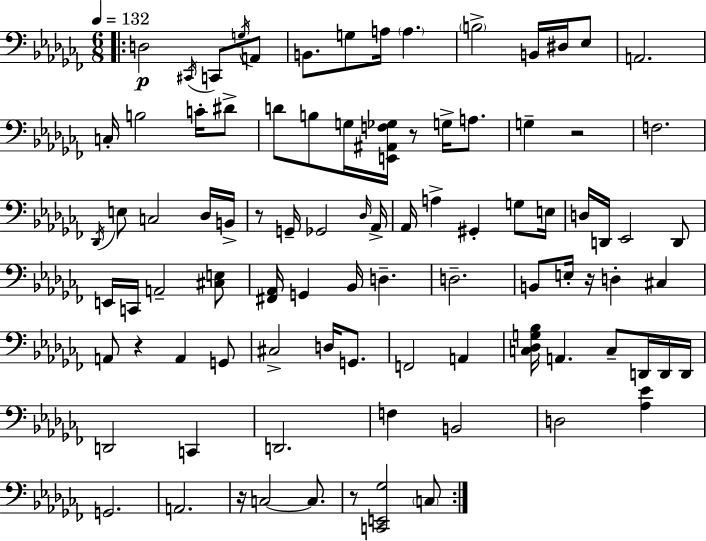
D3/h {C#2/s} C2/e {G3/s} A2/e B2/e. G3/e A3/s A3/q. B3/h B2/s D#3/s Eb3/e A2/h. C3/s B3/h C4/s D#4/e D4/e B3/e G3/s [E2,A#2,F3,Gb3]/s R/e G3/s A3/e. G3/q R/h F3/h. {Db2/s} E3/e C3/h Db3/s B2/s R/e G2/s Gb2/h {Db3/s} Ab2/s Ab2/s A3/q G#2/q G3/e E3/s D3/s D2/s Eb2/h D2/e E2/s C2/s A2/h [C#3,E3]/e [F#2,Ab2]/s G2/q Bb2/s D3/q. D3/h. B2/e E3/s R/s D3/q C#3/q A2/e R/q A2/q G2/e C#3/h D3/s G2/e. F2/h A2/q [C3,Db3,G3,Bb3]/s A2/q. C3/e D2/s D2/s D2/s D2/h C2/q D2/h. F3/q B2/h D3/h [Ab3,Eb4]/q G2/h. A2/h. R/s C3/h C3/e. R/e [C2,E2,Gb3]/h C3/e